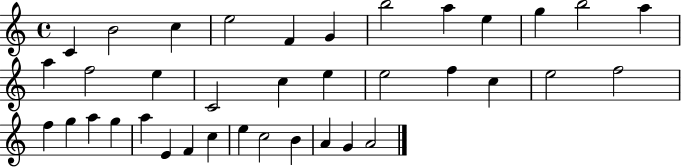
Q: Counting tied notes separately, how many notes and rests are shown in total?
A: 37